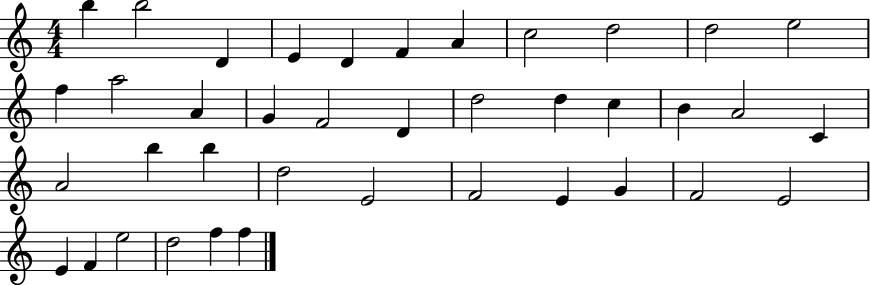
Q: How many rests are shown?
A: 0